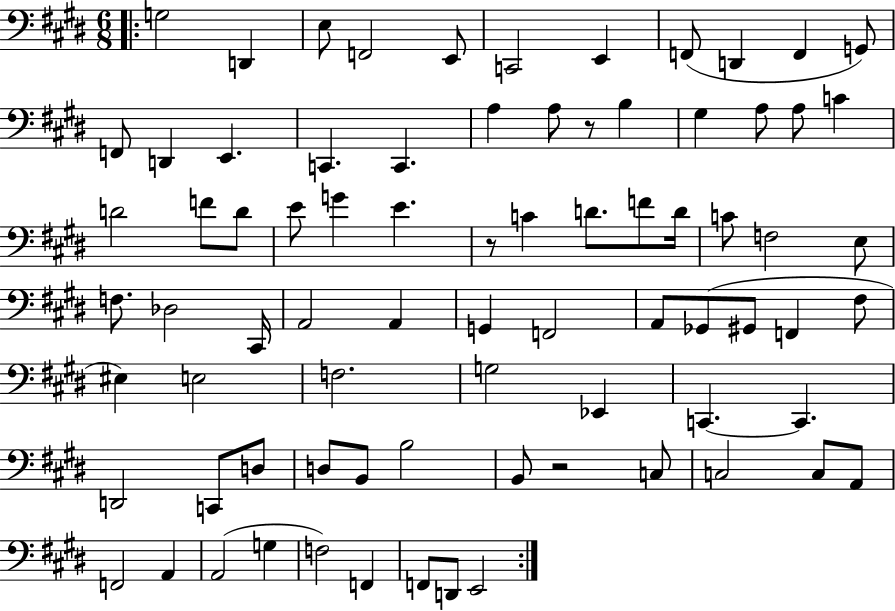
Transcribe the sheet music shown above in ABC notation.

X:1
T:
M:6/8
L:1/8
K:E clef=bass
|: =G,4 =D,,2 | E, =F,,4 E,, | =C,,4 E,,2 | (=F,, =D,,2 =F,,2 =G,,) |
=F,, =D,,2 E,,3 | =C,,3 =C,,3 | A,2 A, z B,2 | G,2 A, A, =C2 |
=D4 =F =D | E =G2 E3 | z =C2 =D3/2 =F =D/2 | =C =F,4 E, |
=F,3/2 _D,4 C,,/2 | A,,4 A,,2 | =G,,2 =F,,4 | A,, (_G,, ^G,, =F,,2 ^F, |
^E,2) =E,4 | =F,6 | =G,4 _E,,2 | =C,,3- =C,,3 |
=D,,4 =C,, =D, | =D, B,, B,4 | B,, z4 =C, | =C,4 =C, A,, |
=F,,4 A,,2 | (A,,4 =G,2 | =F,4) =F,,2 | =F,, =D,, E,,4 :|